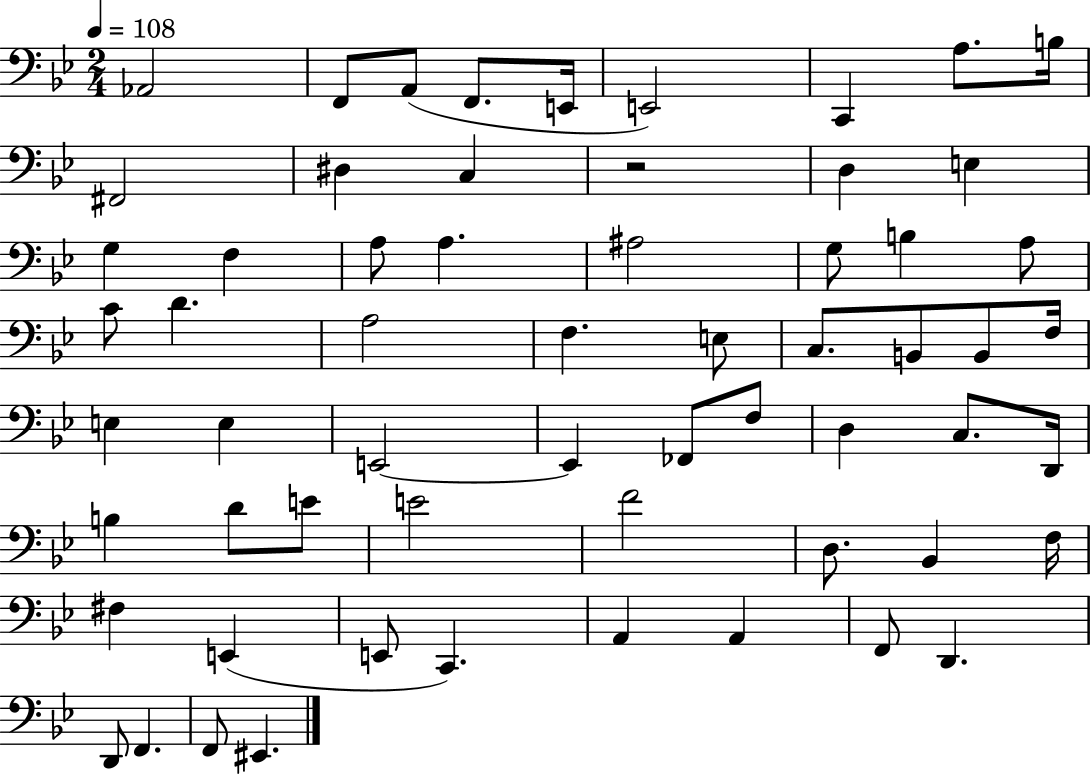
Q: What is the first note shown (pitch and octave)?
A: Ab2